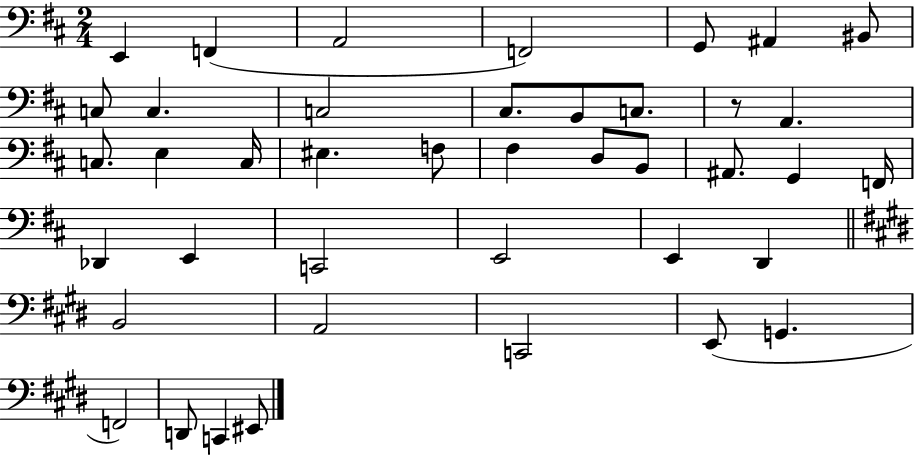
{
  \clef bass
  \numericTimeSignature
  \time 2/4
  \key d \major
  e,4 f,4( | a,2 | f,2) | g,8 ais,4 bis,8 | \break c8 c4. | c2 | cis8. b,8 c8. | r8 a,4. | \break c8. e4 c16 | eis4. f8 | fis4 d8 b,8 | ais,8. g,4 f,16 | \break des,4 e,4 | c,2 | e,2 | e,4 d,4 | \break \bar "||" \break \key e \major b,2 | a,2 | c,2 | e,8( g,4. | \break f,2) | d,8 c,4 eis,8 | \bar "|."
}